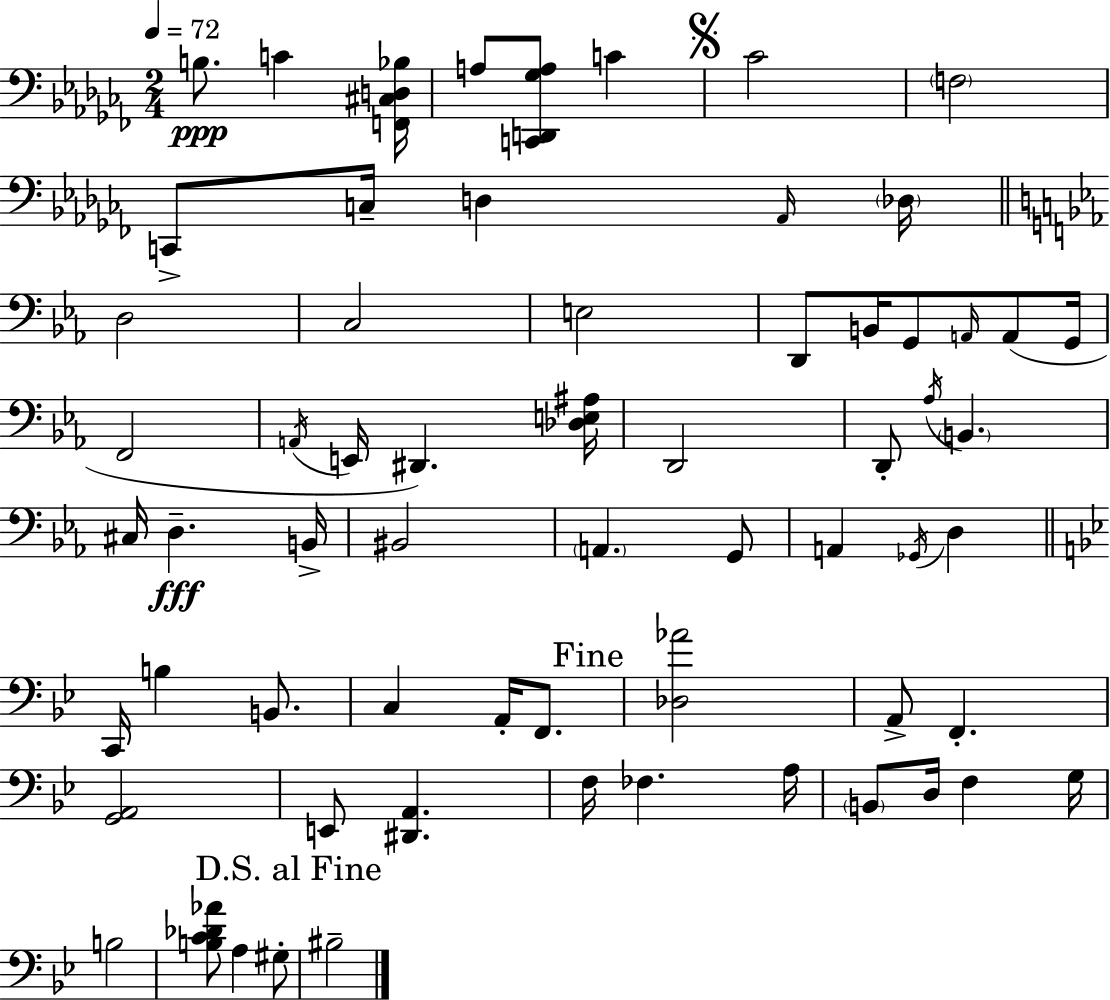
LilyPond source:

{
  \clef bass
  \numericTimeSignature
  \time 2/4
  \key aes \minor
  \tempo 4 = 72
  b8.\ppp c'4 <f, cis d bes>16 | a8 <c, d, ges a>8 c'4 | \mark \markup { \musicglyph "scripts.segno" } ces'2 | \parenthesize f2 | \break c,8-> c16-- d4 \grace { aes,16 } \parenthesize des16 | \bar "||" \break \key c \minor d2 | c2 | e2 | d,8 b,16 g,8 \grace { a,16 } a,8( g,16 | \break f,2 | \acciaccatura { a,16 } e,16 dis,4.) <des e ais>16 | d,2 | d,8-. \acciaccatura { aes16 } \parenthesize b,4. | \break cis16 d4.--\fff b,16-> | bis,2 | \parenthesize a,4. g,8 | a,4 \acciaccatura { ges,16 } d4 | \break \bar "||" \break \key bes \major c,16 b4 b,8. | c4 a,16-. f,8. | \once \override Score.RehearsalMark.break-visibility = #begin-of-line-invisible \once \override Score.RehearsalMark.self-alignment-X = #RIGHT \mark "Fine" <des aes'>2 | a,8-> f,4.-. | \break <g, a,>2 | e,8 <dis, a,>4. | f16 fes4. a16 | \parenthesize b,8 d16 f4 g16 | \break b2 | <b c' des' aes'>8 a4 gis8-. | bis2-- | \once \override Score.RehearsalMark.break-visibility = #begin-of-line-invisible \once \override Score.RehearsalMark.self-alignment-X = #RIGHT \mark "D.S. al Fine" \bar "|."
}